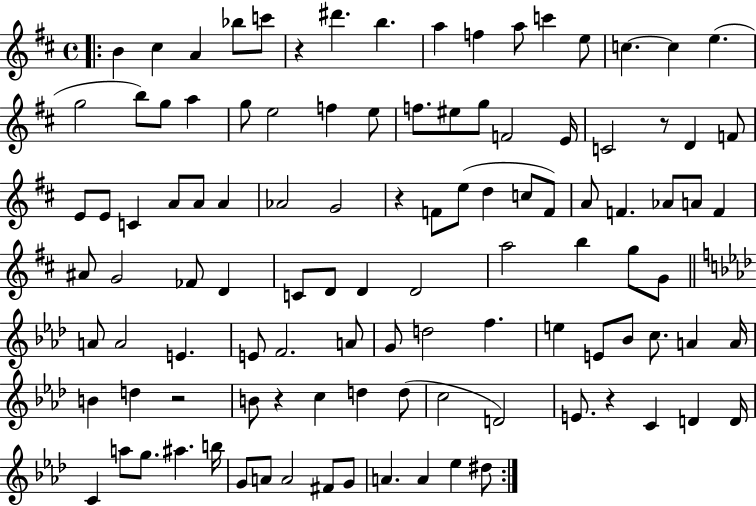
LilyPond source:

{
  \clef treble
  \time 4/4
  \defaultTimeSignature
  \key d \major
  \repeat volta 2 { \bar ".|:" b'4 cis''4 a'4 bes''8 c'''8 | r4 dis'''4. b''4. | a''4 f''4 a''8 c'''4 e''8 | c''4.~ c''4 e''4.( | \break g''2 b''8) g''8 a''4 | g''8 e''2 f''4 e''8 | f''8. eis''8 g''8 f'2 e'16 | c'2 r8 d'4 f'8 | \break e'8 e'8 c'4 a'8 a'8 a'4 | aes'2 g'2 | r4 f'8 e''8( d''4 c''8 f'8) | a'8 f'4. aes'8 a'8 f'4 | \break ais'8 g'2 fes'8 d'4 | c'8 d'8 d'4 d'2 | a''2 b''4 g''8 g'8 | \bar "||" \break \key aes \major a'8 a'2 e'4. | e'8 f'2. a'8 | g'8 d''2 f''4. | e''4 e'8 bes'8 c''8. a'4 a'16 | \break b'4 d''4 r2 | b'8 r4 c''4 d''4 d''8( | c''2 d'2) | e'8. r4 c'4 d'4 d'16 | \break c'4 a''8 g''8. ais''4. b''16 | g'8 a'8 a'2 fis'8 g'8 | a'4. a'4 ees''4 dis''8 | }
}